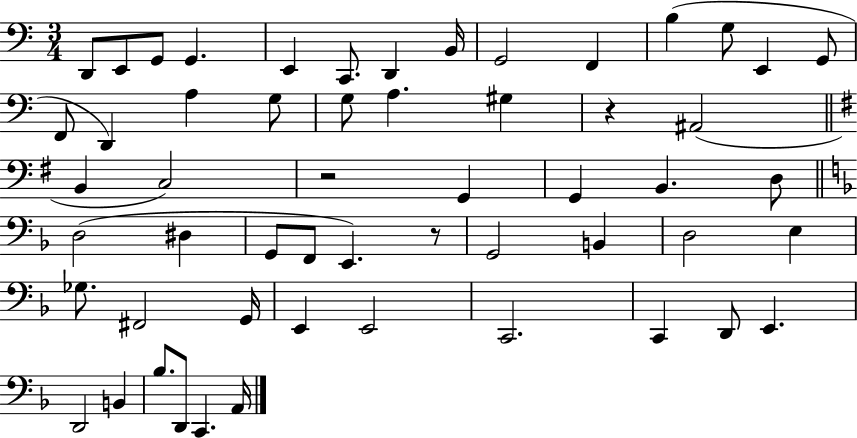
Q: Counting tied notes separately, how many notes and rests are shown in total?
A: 55